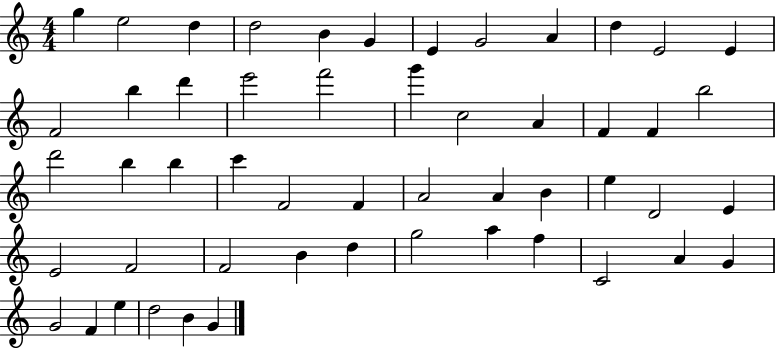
{
  \clef treble
  \numericTimeSignature
  \time 4/4
  \key c \major
  g''4 e''2 d''4 | d''2 b'4 g'4 | e'4 g'2 a'4 | d''4 e'2 e'4 | \break f'2 b''4 d'''4 | e'''2 f'''2 | g'''4 c''2 a'4 | f'4 f'4 b''2 | \break d'''2 b''4 b''4 | c'''4 f'2 f'4 | a'2 a'4 b'4 | e''4 d'2 e'4 | \break e'2 f'2 | f'2 b'4 d''4 | g''2 a''4 f''4 | c'2 a'4 g'4 | \break g'2 f'4 e''4 | d''2 b'4 g'4 | \bar "|."
}